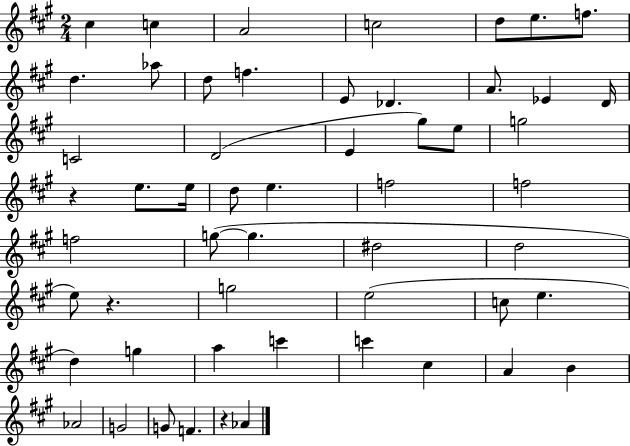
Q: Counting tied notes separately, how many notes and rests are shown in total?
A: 54